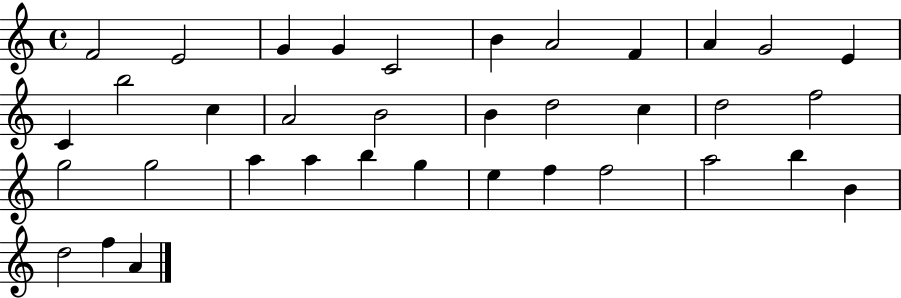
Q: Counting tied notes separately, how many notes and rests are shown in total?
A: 36